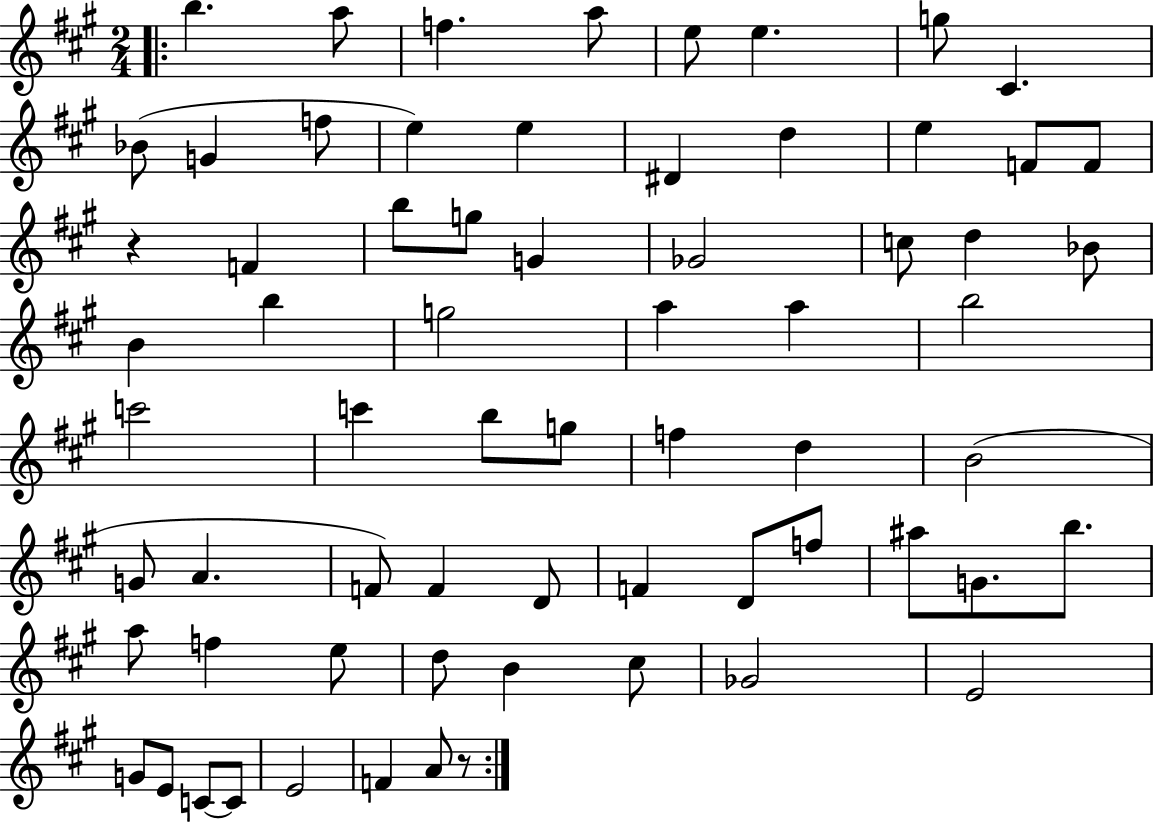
X:1
T:
M:2/4
L:1/8
K:A
|: b3 a | =f3 a | e e3 | =g C3 |
(_B =G2 =f | e2) e2 | ^D2 =d2 | e2 =F =F |
z2 =F2 | b =g =G2 | _G4 | =c d2 _B |
B2 b2 | =g4 | a2 a2 | b4 |
=c'4 | =c'2 b =g | =f2 d2 | (B4 |
=G A3 | =F) =F2 D | =F2 D =f | ^a =G3/2 b3/2 |
a =f2 e | d B2 c | _G4 | E4 |
=G E =C- =C | E4 | =F2 A z :|